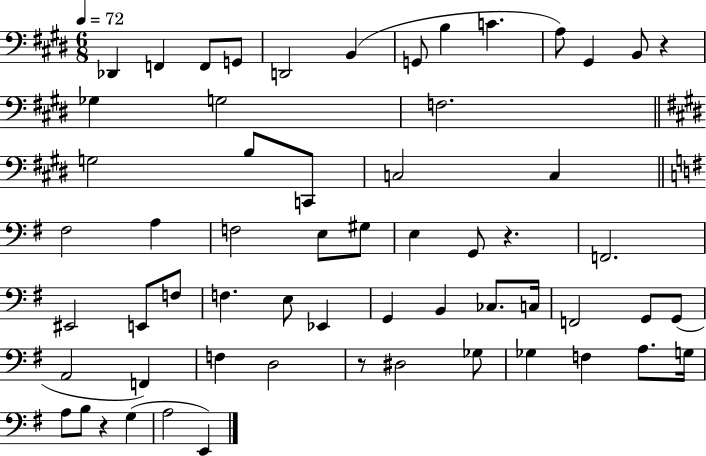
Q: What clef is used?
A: bass